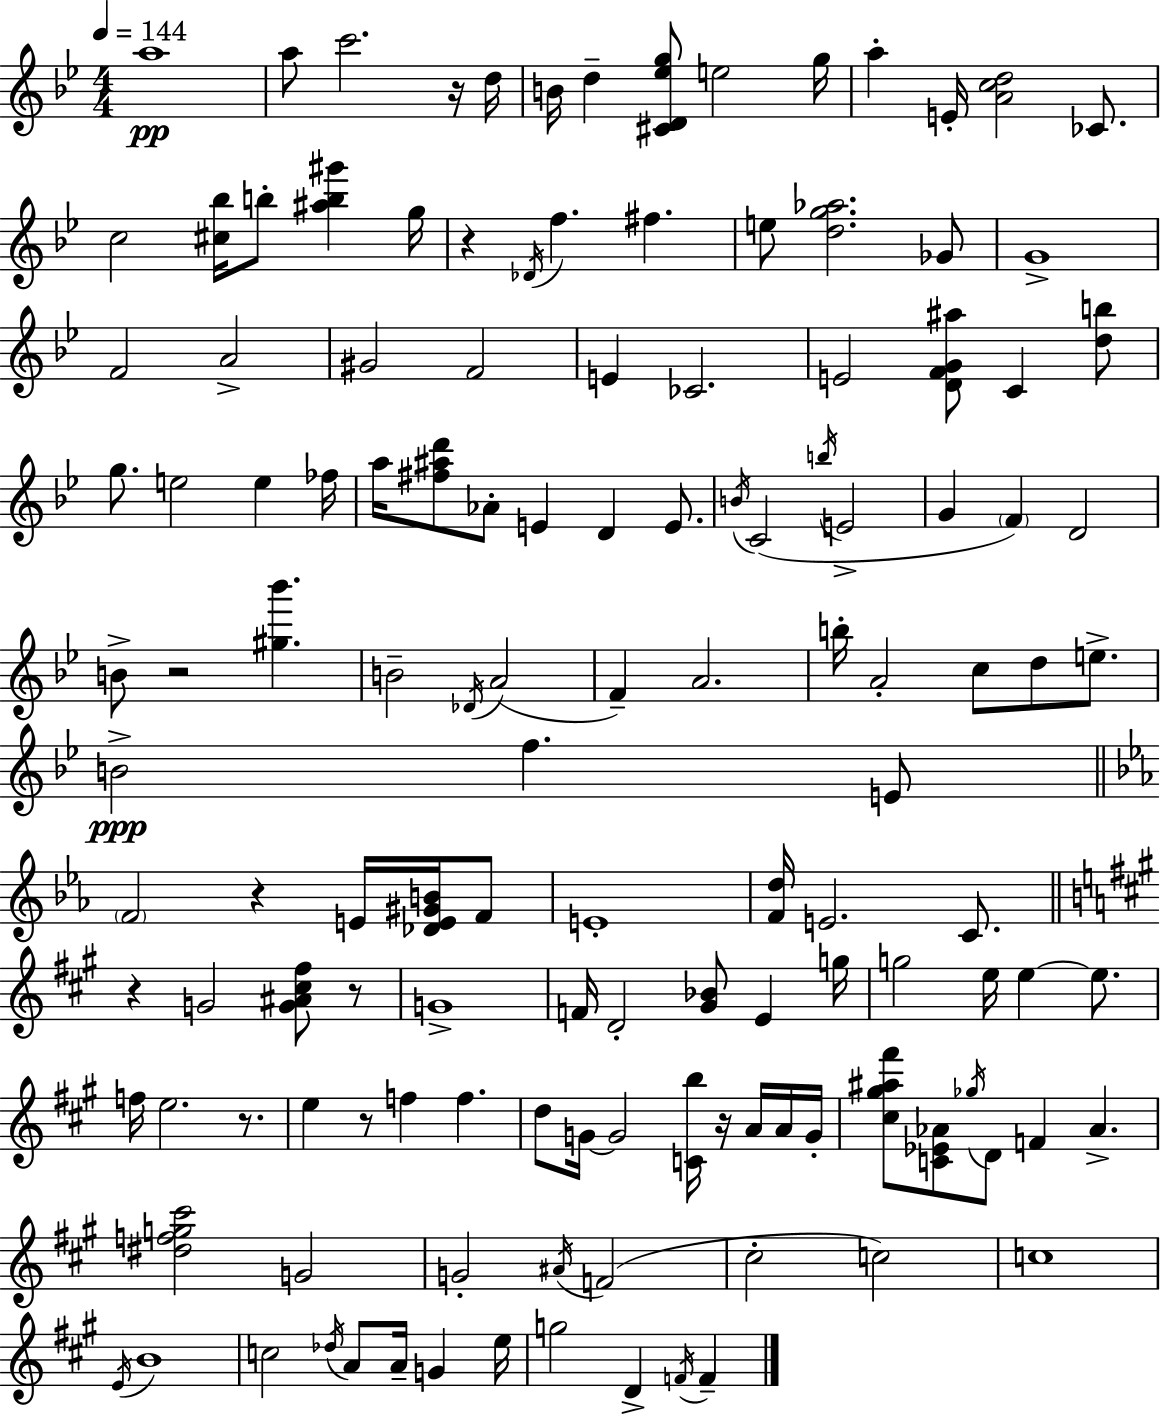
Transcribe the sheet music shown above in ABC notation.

X:1
T:
M:4/4
L:1/8
Q:1/4=144
K:Gm
!pp!a8 | a c'6 z/2 d/2 | =B/2 !tenuto!d2 [^CDeg] =e4 g/2 | .a2 .=E/2 [Acd]4 _C3/2 |
c4 [^cb]/2 .=b [^a=b^g']2 =g/2 | z2 {/_D/2} f3 ^f3 | =e [dg_a]6 _G | !accent!G8 |
F4 !accent!A4 | ^G4 F4 | =E2 _C6 | =E4 [DFG^a] C2 [d=b] |
g3/2 =e4 =e2 _f/2 | a/2 [^f^ad'] ._A =E2 D2 =E3/2 | {/=B/2} (C4 {/=b/2} !accent!=E4 | G2 F2) D4 |
!accent!=B z4 [^g_b']3 | !tenuto!=B4 {/_D/2} (A4 | !tenuto!F2) A6 | .=b/2 .A4 c d !accent!=e3/2 |
!ppp!!accent!=B4 f3 =E ||
K:Eb
F4 z2 =E/2 [_D=E^G=B]/2 F | .=E8 | [Fd]/2 =E6 C3/2 ||
K:A
z2 =G4 [=G^Acf] z | !accent!=G8 | =F/2 .D4 [G_B] E2 =g/2 | =g4 e/2 e2- e3/2 |
=f/2 e6 z3/2 | e2 z =f2 =f3 | d =G/2- =G4 [=Cb]/2 z/2 A/2 A/2 .=G/2 | [cg^af'] [=C_E_A] {/_g/2} D =F2 !accent!_A3 |
[^d=f=gc']4 =G4 | .=G4 {/^A/2} (=F4 | .c4 =c4) | =c8 |
{/E/2} B8 | =c4 {/_d/2} A !tenuto!A/2 =G2 e/2 | =g4 !accent!D2 {/=F/2} !tenuto!=F2 |]